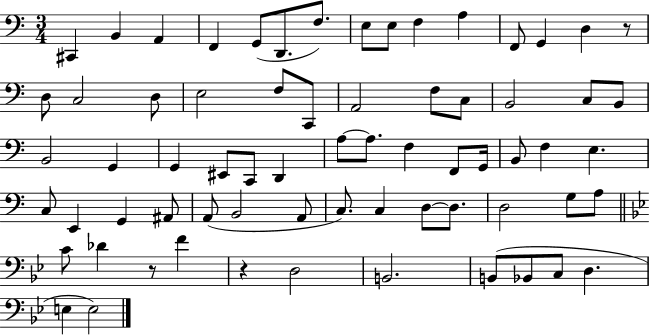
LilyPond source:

{
  \clef bass
  \numericTimeSignature
  \time 3/4
  \key c \major
  cis,4 b,4 a,4 | f,4 g,8( d,8. f8.) | e8 e8 f4 a4 | f,8 g,4 d4 r8 | \break d8 c2 d8 | e2 f8 c,8 | a,2 f8 c8 | b,2 c8 b,8 | \break b,2 g,4 | g,4 eis,8 c,8 d,4 | a8~ a8. f4 f,8 g,16 | b,8 f4 e4. | \break c8 e,4 g,4 ais,8 | a,8( b,2 a,8 | c8.) c4 d8~ d8. | d2 g8 a8 | \break \bar "||" \break \key bes \major c'8 des'4 r8 f'4 | r4 d2 | b,2. | b,8( bes,8 c8 d4. | \break e4 e2) | \bar "|."
}